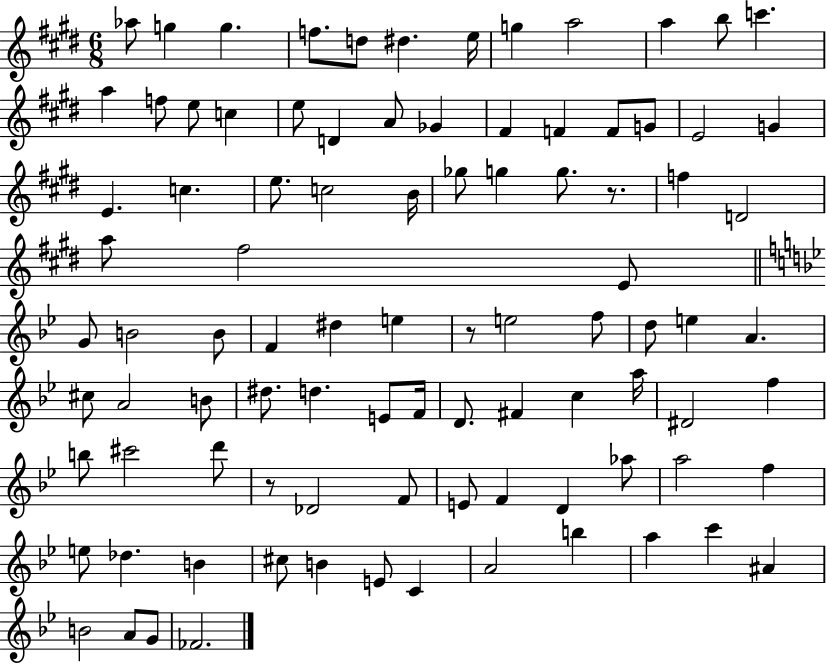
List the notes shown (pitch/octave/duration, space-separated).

Ab5/e G5/q G5/q. F5/e. D5/e D#5/q. E5/s G5/q A5/h A5/q B5/e C6/q. A5/q F5/e E5/e C5/q E5/e D4/q A4/e Gb4/q F#4/q F4/q F4/e G4/e E4/h G4/q E4/q. C5/q. E5/e. C5/h B4/s Gb5/e G5/q G5/e. R/e. F5/q D4/h A5/e F#5/h E4/e G4/e B4/h B4/e F4/q D#5/q E5/q R/e E5/h F5/e D5/e E5/q A4/q. C#5/e A4/h B4/e D#5/e. D5/q. E4/e F4/s D4/e. F#4/q C5/q A5/s D#4/h F5/q B5/e C#6/h D6/e R/e Db4/h F4/e E4/e F4/q D4/q Ab5/e A5/h F5/q E5/e Db5/q. B4/q C#5/e B4/q E4/e C4/q A4/h B5/q A5/q C6/q A#4/q B4/h A4/e G4/e Fb4/h.